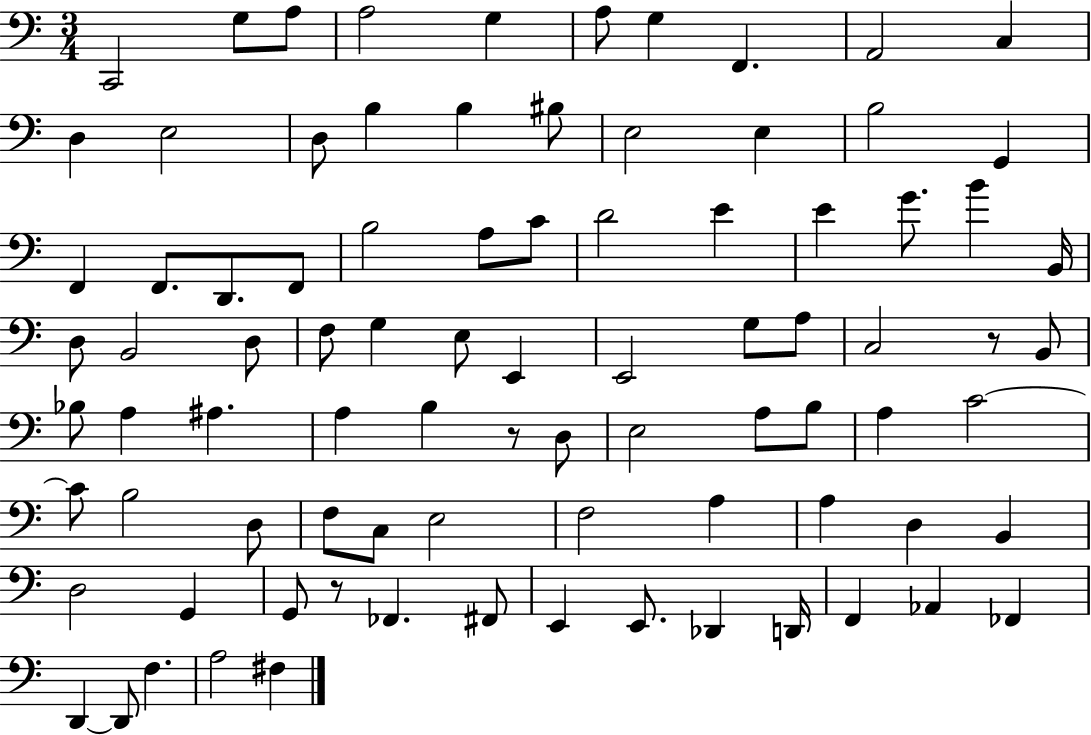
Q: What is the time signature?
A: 3/4